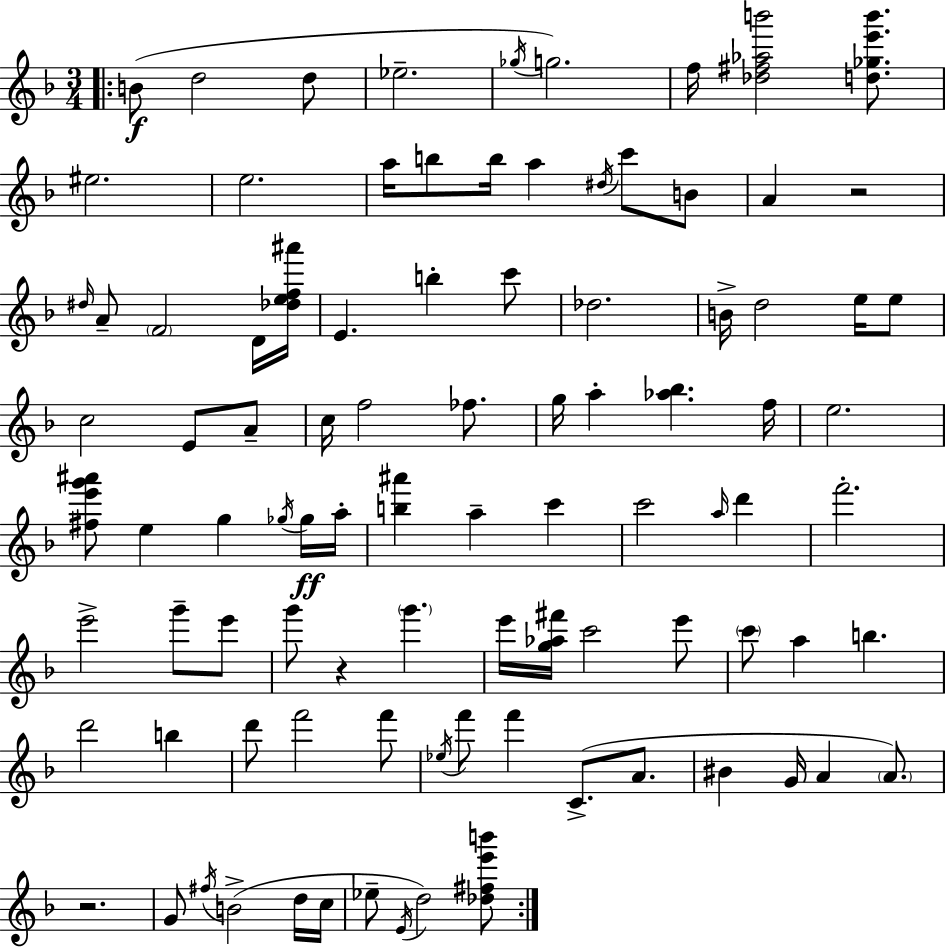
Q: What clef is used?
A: treble